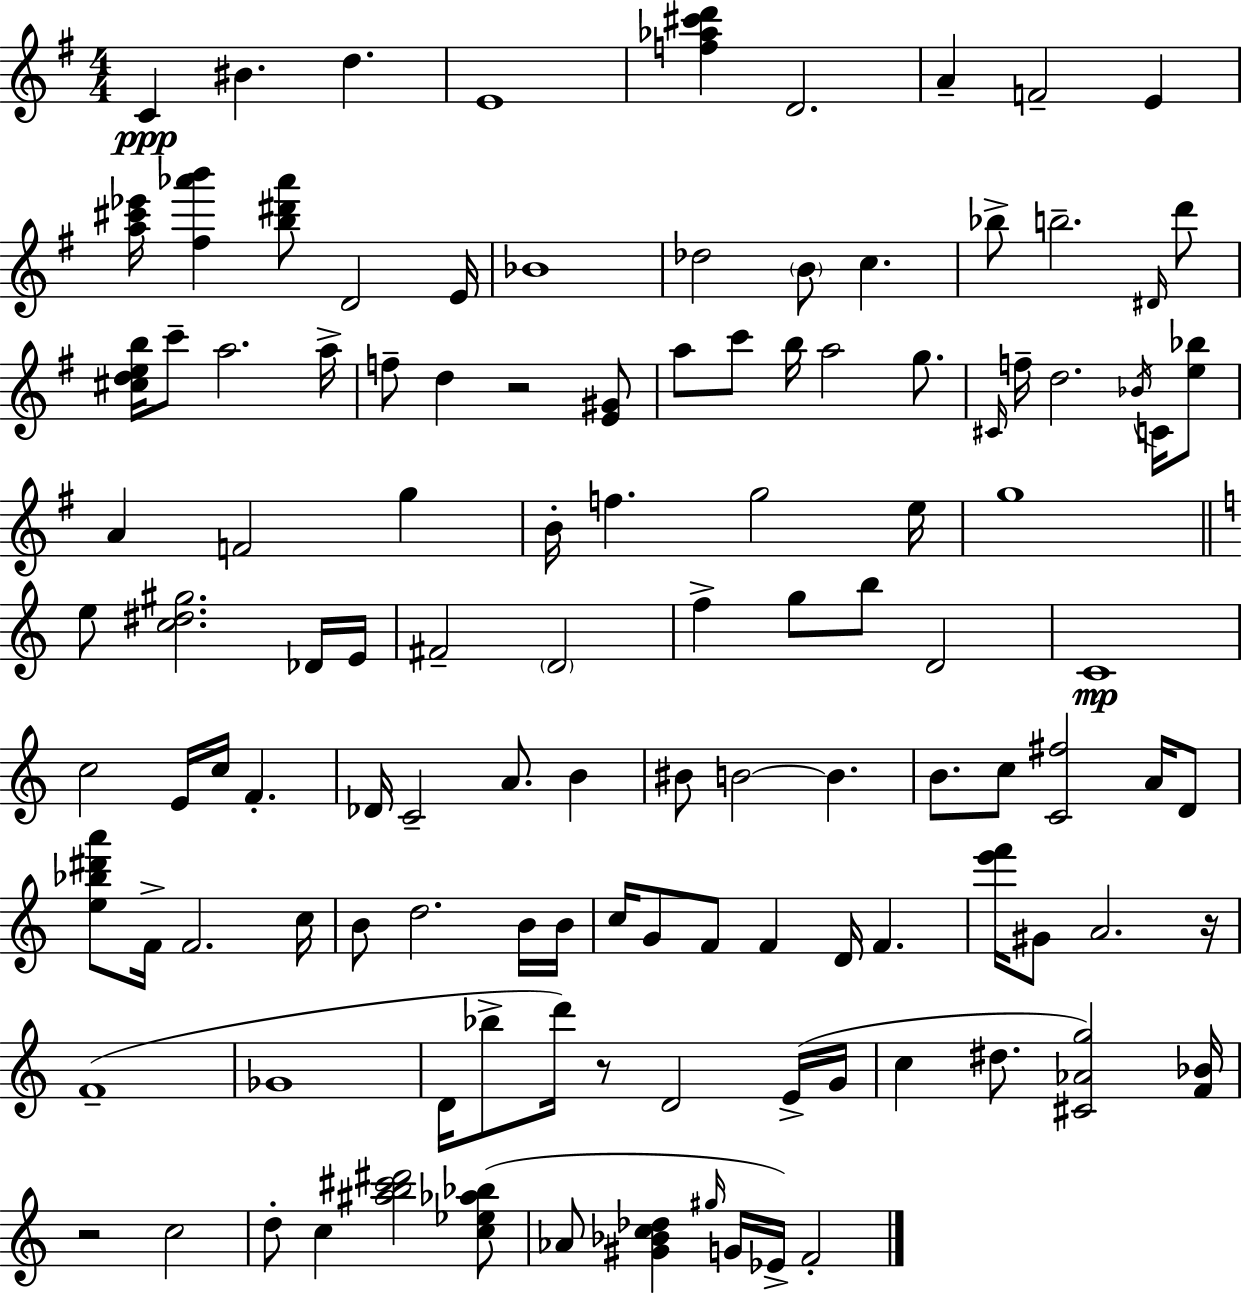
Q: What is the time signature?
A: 4/4